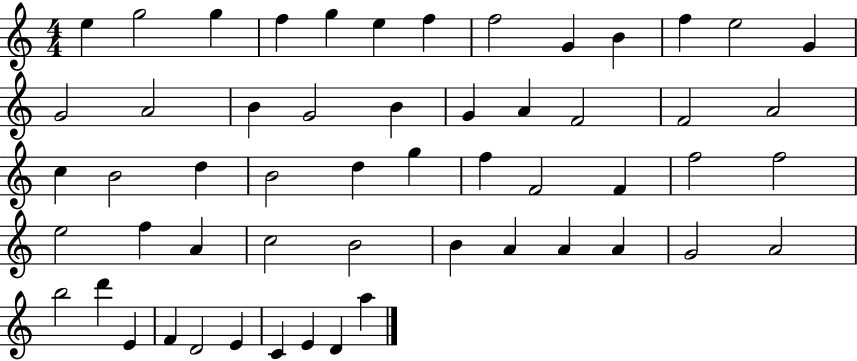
{
  \clef treble
  \numericTimeSignature
  \time 4/4
  \key c \major
  e''4 g''2 g''4 | f''4 g''4 e''4 f''4 | f''2 g'4 b'4 | f''4 e''2 g'4 | \break g'2 a'2 | b'4 g'2 b'4 | g'4 a'4 f'2 | f'2 a'2 | \break c''4 b'2 d''4 | b'2 d''4 g''4 | f''4 f'2 f'4 | f''2 f''2 | \break e''2 f''4 a'4 | c''2 b'2 | b'4 a'4 a'4 a'4 | g'2 a'2 | \break b''2 d'''4 e'4 | f'4 d'2 e'4 | c'4 e'4 d'4 a''4 | \bar "|."
}